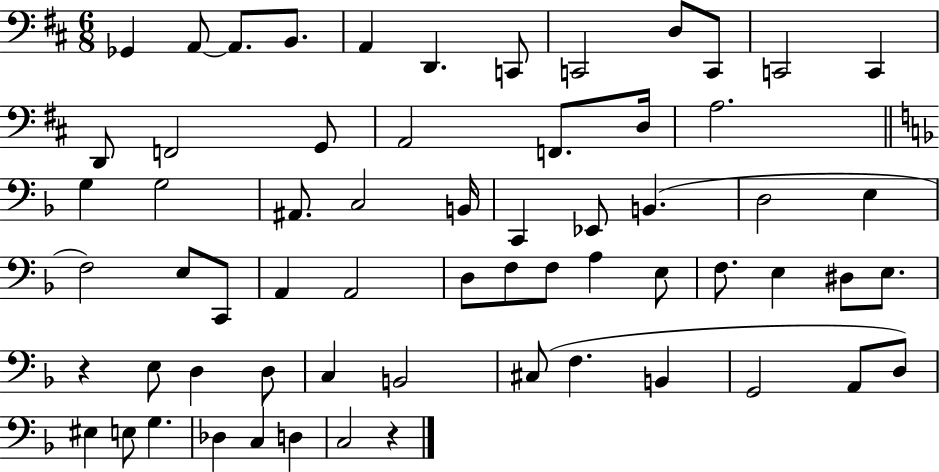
{
  \clef bass
  \numericTimeSignature
  \time 6/8
  \key d \major
  ges,4 a,8~ a,8. b,8. | a,4 d,4. c,8 | c,2 d8 c,8 | c,2 c,4 | \break d,8 f,2 g,8 | a,2 f,8. d16 | a2. | \bar "||" \break \key d \minor g4 g2 | ais,8. c2 b,16 | c,4 ees,8 b,4.( | d2 e4 | \break f2) e8 c,8 | a,4 a,2 | d8 f8 f8 a4 e8 | f8. e4 dis8 e8. | \break r4 e8 d4 d8 | c4 b,2 | cis8( f4. b,4 | g,2 a,8 d8) | \break eis4 e8 g4. | des4 c4 d4 | c2 r4 | \bar "|."
}